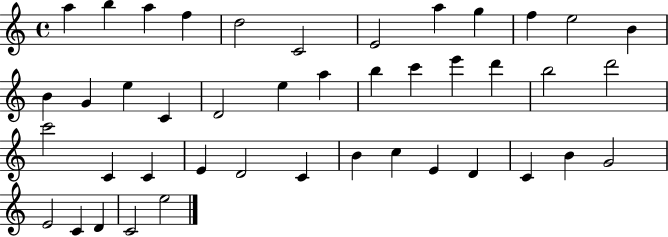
A5/q B5/q A5/q F5/q D5/h C4/h E4/h A5/q G5/q F5/q E5/h B4/q B4/q G4/q E5/q C4/q D4/h E5/q A5/q B5/q C6/q E6/q D6/q B5/h D6/h C6/h C4/q C4/q E4/q D4/h C4/q B4/q C5/q E4/q D4/q C4/q B4/q G4/h E4/h C4/q D4/q C4/h E5/h